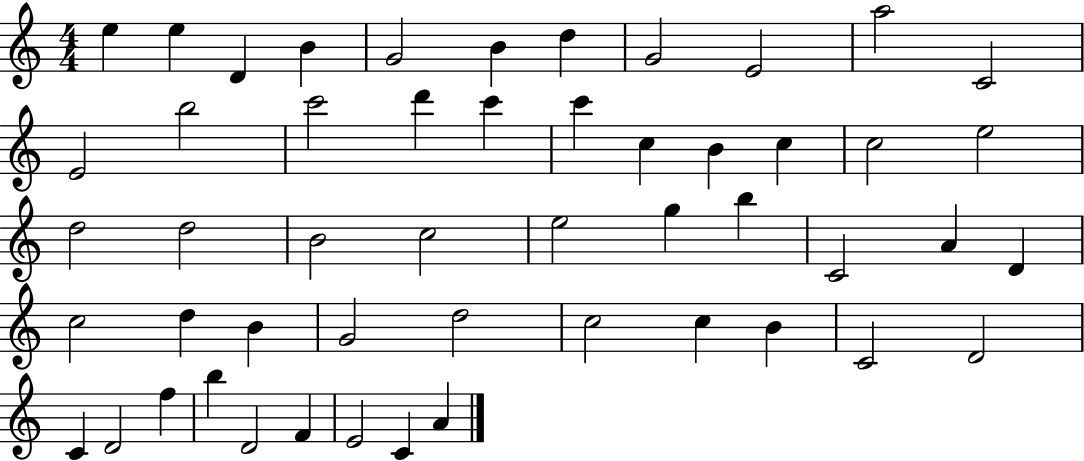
{
  \clef treble
  \numericTimeSignature
  \time 4/4
  \key c \major
  e''4 e''4 d'4 b'4 | g'2 b'4 d''4 | g'2 e'2 | a''2 c'2 | \break e'2 b''2 | c'''2 d'''4 c'''4 | c'''4 c''4 b'4 c''4 | c''2 e''2 | \break d''2 d''2 | b'2 c''2 | e''2 g''4 b''4 | c'2 a'4 d'4 | \break c''2 d''4 b'4 | g'2 d''2 | c''2 c''4 b'4 | c'2 d'2 | \break c'4 d'2 f''4 | b''4 d'2 f'4 | e'2 c'4 a'4 | \bar "|."
}